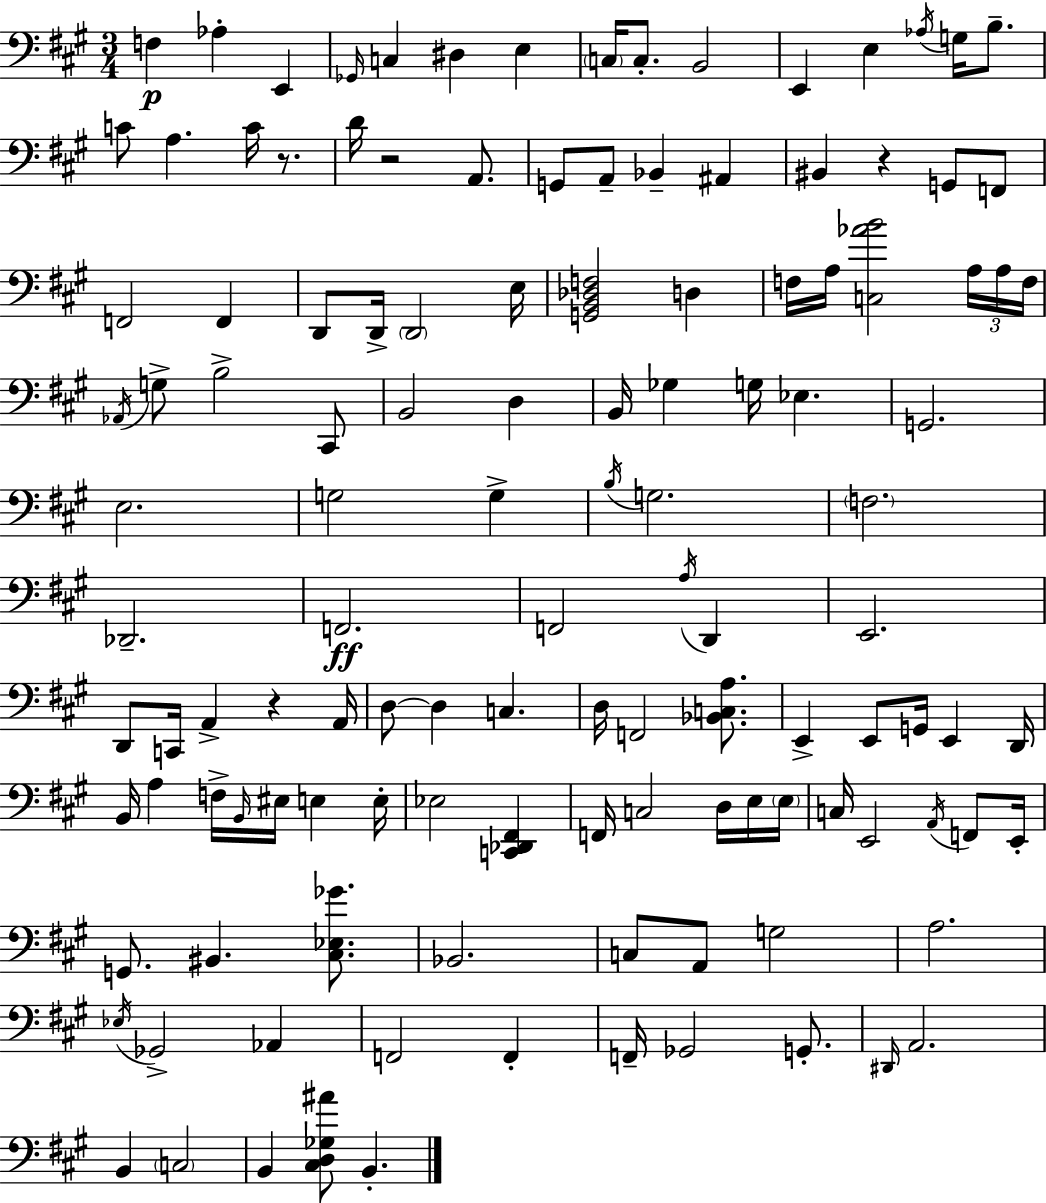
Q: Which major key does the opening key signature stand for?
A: A major